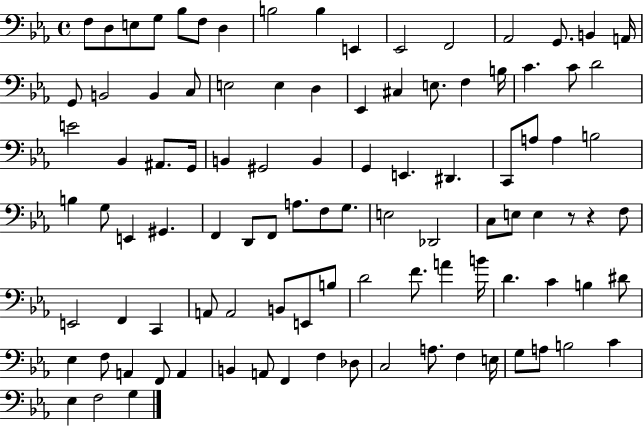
{
  \clef bass
  \time 4/4
  \defaultTimeSignature
  \key ees \major
  f8 d8 e8 g8 bes8 f8 d4 | b2 b4 e,4 | ees,2 f,2 | aes,2 g,8. b,4 a,16 | \break g,8 b,2 b,4 c8 | e2 e4 d4 | ees,4 cis4 e8. f4 b16 | c'4. c'8 d'2 | \break e'2 bes,4 ais,8. g,16 | b,4 gis,2 b,4 | g,4 e,4. dis,4. | c,8 a8 a4 b2 | \break b4 g8 e,4 gis,4. | f,4 d,8 f,8 a8. f8 g8. | e2 des,2 | c8 e8 e4 r8 r4 f8 | \break e,2 f,4 c,4 | a,8 a,2 b,8 e,8 b8 | d'2 f'8. a'4 b'16 | d'4. c'4 b4 dis'8 | \break ees4 f8 a,4 f,8 a,4 | b,4 a,8 f,4 f4 des8 | c2 a8. f4 e16 | g8 a8 b2 c'4 | \break ees4 f2 g4 | \bar "|."
}